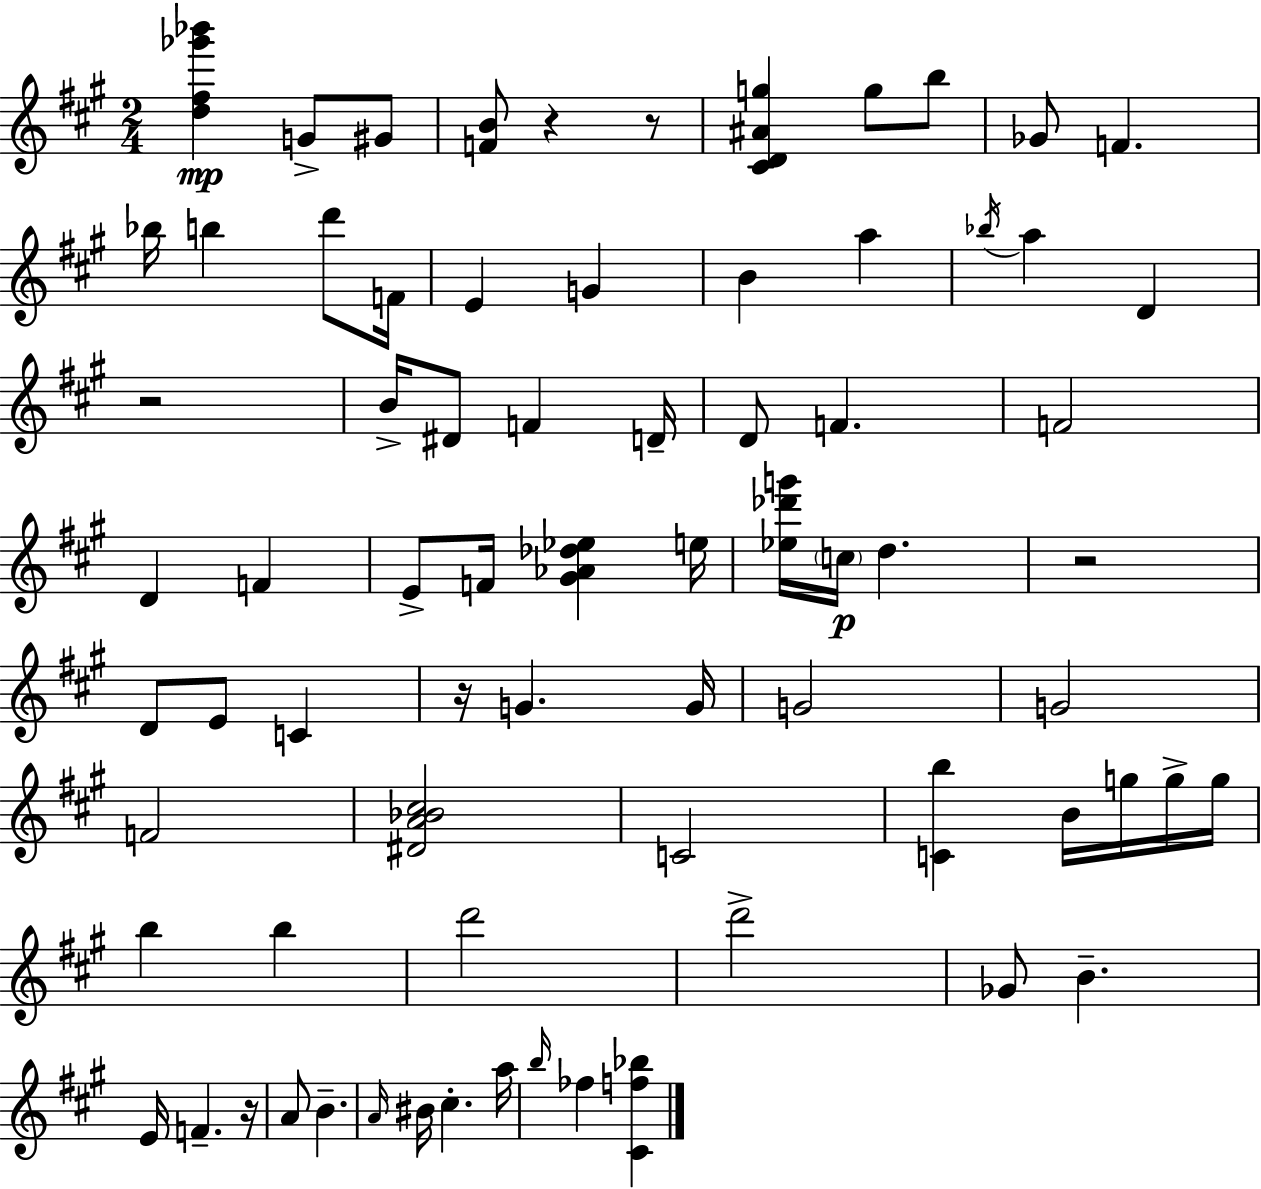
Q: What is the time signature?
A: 2/4